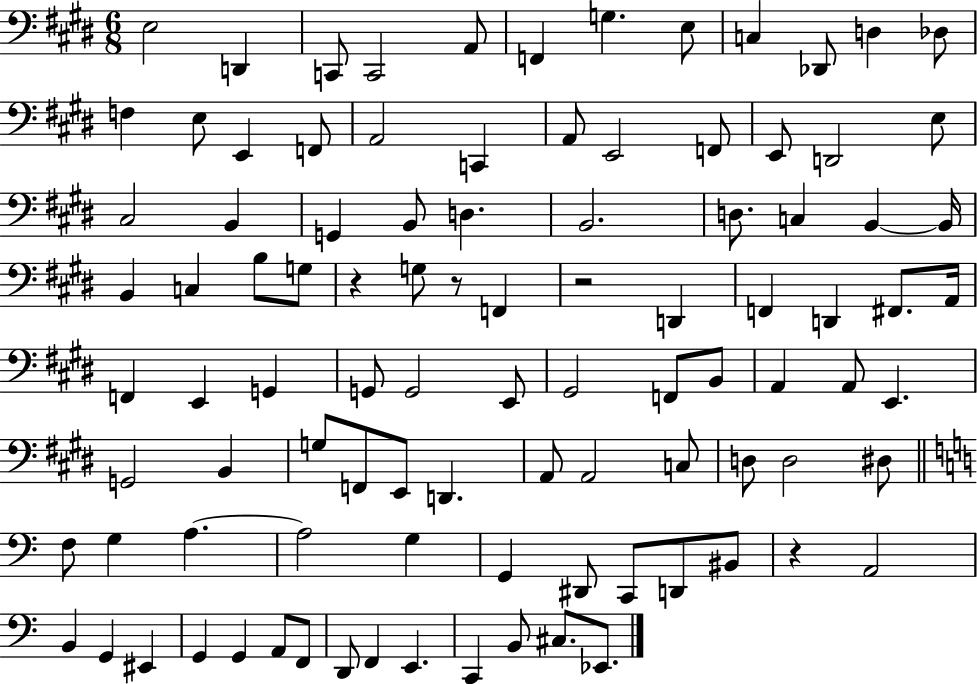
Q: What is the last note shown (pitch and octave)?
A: Eb2